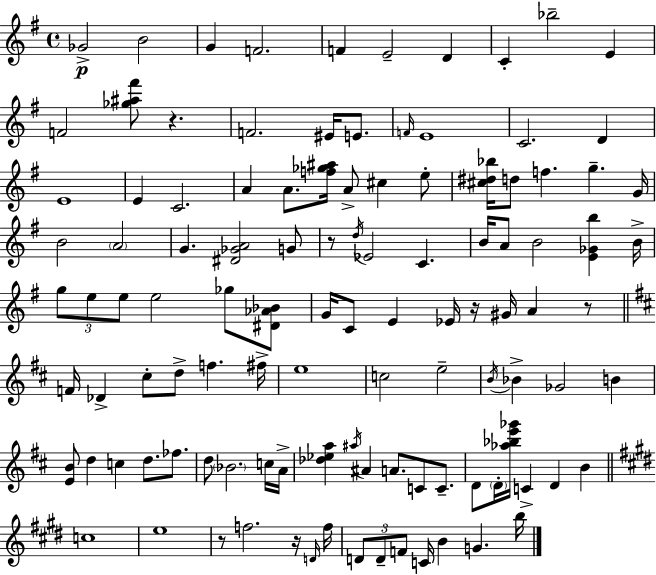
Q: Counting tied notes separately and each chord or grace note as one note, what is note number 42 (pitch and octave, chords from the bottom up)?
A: B4